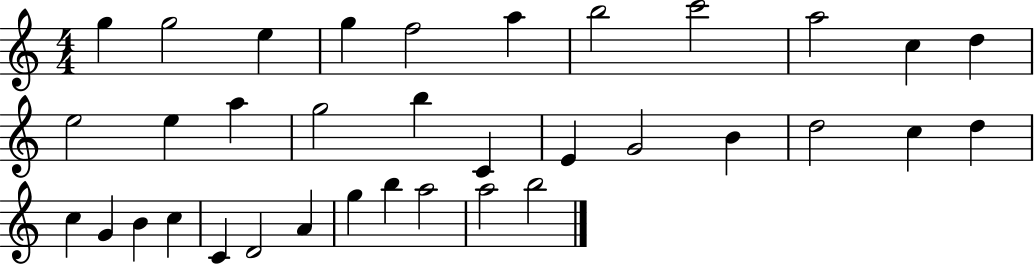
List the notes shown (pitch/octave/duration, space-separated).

G5/q G5/h E5/q G5/q F5/h A5/q B5/h C6/h A5/h C5/q D5/q E5/h E5/q A5/q G5/h B5/q C4/q E4/q G4/h B4/q D5/h C5/q D5/q C5/q G4/q B4/q C5/q C4/q D4/h A4/q G5/q B5/q A5/h A5/h B5/h